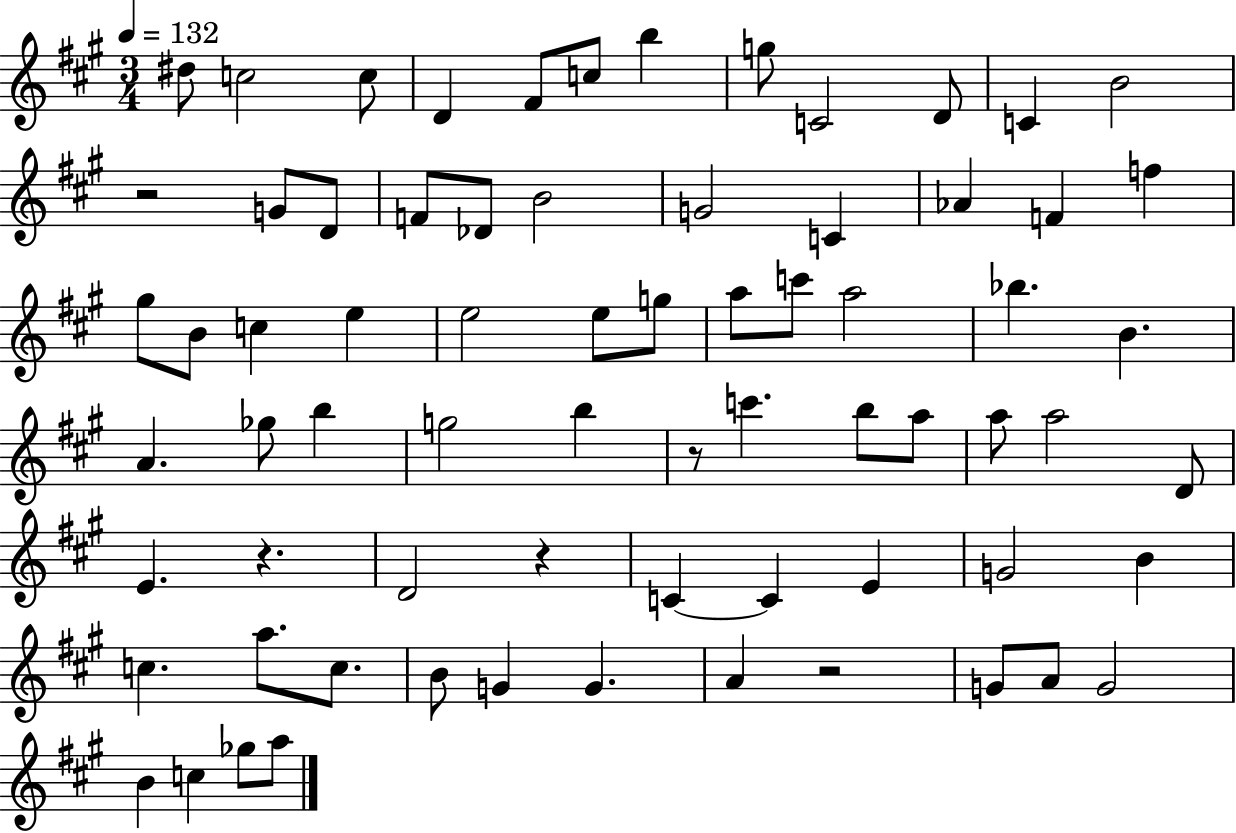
X:1
T:
M:3/4
L:1/8
Q:1/4=132
K:A
^d =c4 =c | D2 F =c b2 | =g =C4 D | =C2 B4 |
z4 =G D | =F _D B4 | =G4 =C2 | _A2 =F2 =f2 |
g B =c2 e2 | e4 e =g | a =c' a4 | _b3 =B3 |
A3 _g b2 | =g4 b2 | z =c'3 b a | a a4 D |
E3 z3 | D4 z2 | =C2- =C2 E2 | =G4 B2 |
=c3 a3/2 =c3/2 | B =G2 =G3 | A2 z4 | =G A =G4 |
B2 =c2 _g a |]